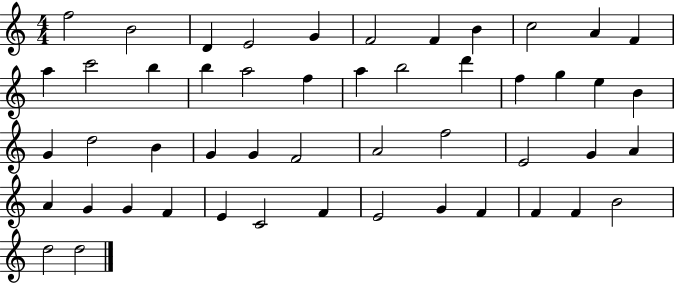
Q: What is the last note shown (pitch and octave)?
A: D5